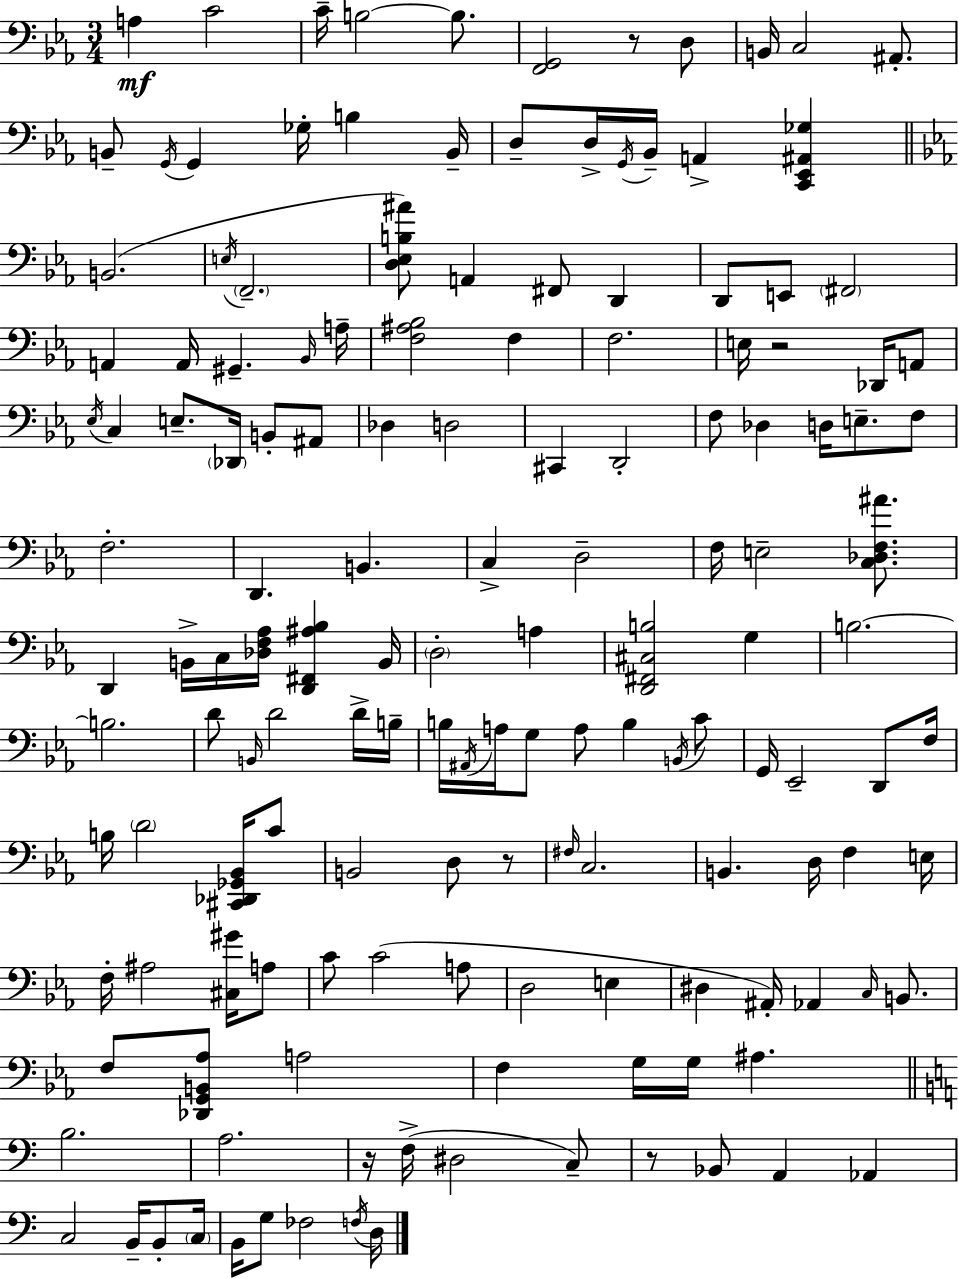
A3/q C4/h C4/s B3/h B3/e. [F2,G2]/h R/e D3/e B2/s C3/h A#2/e. B2/e {G2/s} G2/q Gb3/s B3/q B2/s D3/e D3/s {G2/s} Bb2/s A2/q [C2,Eb2,A#2,Gb3]/q B2/h. {E3/s} F2/h. [D3,Eb3,B3,A#4]/e A2/q F#2/e D2/q D2/e E2/e F#2/h A2/q A2/s G#2/q. {Bb2/s} A3/s [F3,A#3,Bb3]/h F3/q F3/h. E3/s R/h Db2/s A2/e {Eb3/s} C3/q E3/e. Db2/s B2/e A#2/e Db3/q D3/h C#2/q D2/h F3/e Db3/q D3/s E3/e. F3/e F3/h. D2/q. B2/q. C3/q D3/h F3/s E3/h [C3,Db3,F3,A#4]/e. D2/q B2/s C3/s [Db3,F3,Ab3]/s [D2,F#2,A#3,Bb3]/q B2/s D3/h A3/q [D2,F#2,C#3,B3]/h G3/q B3/h. B3/h. D4/e {B2/s} D4/h D4/s B3/s B3/s {A#2/s} A3/s G3/e A3/e B3/q {B2/s} C4/e G2/s Eb2/h D2/e F3/s B3/s D4/h [C#2,Db2,Gb2,Bb2]/s C4/e B2/h D3/e R/e {F#3/s} C3/h. B2/q. D3/s F3/q E3/s F3/s A#3/h [C#3,G#4]/s A3/e C4/e C4/h A3/e D3/h E3/q D#3/q A#2/s Ab2/q {C3/s} B2/e. F3/e [Db2,G2,B2,Ab3]/e A3/h F3/q G3/s G3/s A#3/q. B3/h. A3/h. R/s F3/s D#3/h C3/e R/e Bb2/e A2/q Ab2/q C3/h B2/s B2/e C3/s B2/s G3/e Fb3/h {F3/s} D3/s